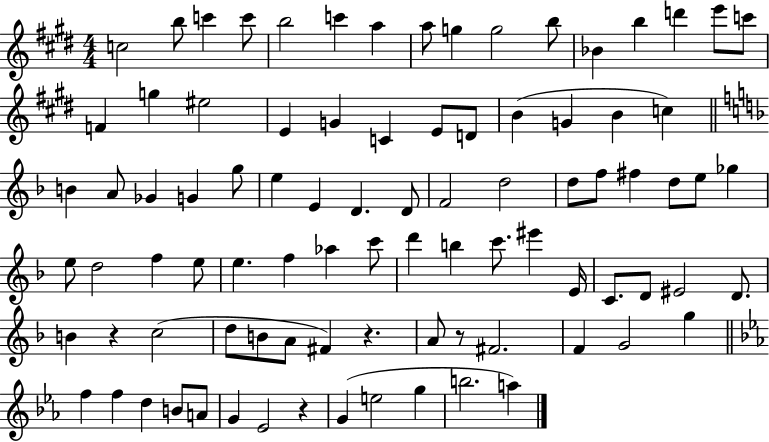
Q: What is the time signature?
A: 4/4